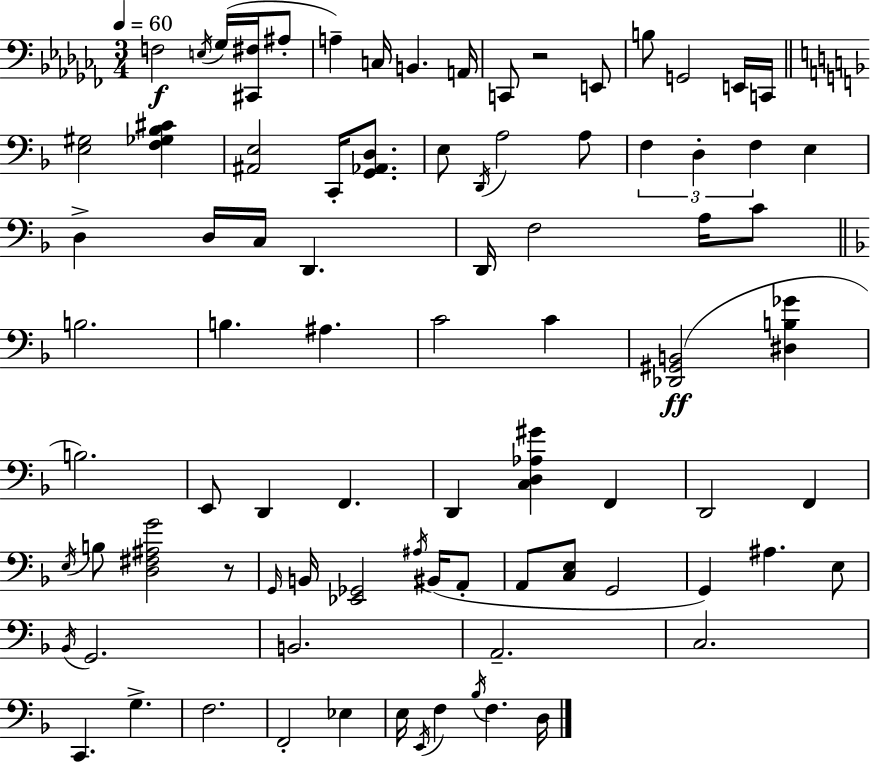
{
  \clef bass
  \numericTimeSignature
  \time 3/4
  \key aes \minor
  \tempo 4 = 60
  f2\f \acciaccatura { e16 } ges16( <cis, fis>16 ais8-. | a4--) c16 b,4. a,16 | c,8 r2 e,8 | b8 g,2 e,16 c,16 | \break \bar "||" \break \key f \major <e gis>2 <f ges bes cis'>4 | <ais, e>2 c,16-. <g, aes, d>8. | e8 \acciaccatura { d,16 } a2 a8 | \tuplet 3/2 { f4 d4-. f4 } e4 | \break d4-> d16 c16 d,4. | d,16 f2 a16 c'8 | \bar "||" \break \key d \minor b2. | b4. ais4. | c'2 c'4 | <des, gis, b,>2(\ff <dis b ges'>4 | \break b2.) | e,8 d,4 f,4. | d,4 <c d aes gis'>4 f,4 | d,2 f,4 | \break \acciaccatura { e16 } b8 <d fis ais g'>2 r8 | \grace { g,16 } b,16 <ees, ges,>2 \acciaccatura { ais16 } bis,16( a,8-. | a,8 <c e>8 g,2 | g,4) ais4. e8 | \break \acciaccatura { bes,16 } g,2. | b,2. | a,2.-- | c2. | \break c,4. g4.-> | f2. | f,2-. ees4 | e16 \acciaccatura { e,16 } f4 \acciaccatura { bes16 } f4. d16 | \break \bar "|."
}